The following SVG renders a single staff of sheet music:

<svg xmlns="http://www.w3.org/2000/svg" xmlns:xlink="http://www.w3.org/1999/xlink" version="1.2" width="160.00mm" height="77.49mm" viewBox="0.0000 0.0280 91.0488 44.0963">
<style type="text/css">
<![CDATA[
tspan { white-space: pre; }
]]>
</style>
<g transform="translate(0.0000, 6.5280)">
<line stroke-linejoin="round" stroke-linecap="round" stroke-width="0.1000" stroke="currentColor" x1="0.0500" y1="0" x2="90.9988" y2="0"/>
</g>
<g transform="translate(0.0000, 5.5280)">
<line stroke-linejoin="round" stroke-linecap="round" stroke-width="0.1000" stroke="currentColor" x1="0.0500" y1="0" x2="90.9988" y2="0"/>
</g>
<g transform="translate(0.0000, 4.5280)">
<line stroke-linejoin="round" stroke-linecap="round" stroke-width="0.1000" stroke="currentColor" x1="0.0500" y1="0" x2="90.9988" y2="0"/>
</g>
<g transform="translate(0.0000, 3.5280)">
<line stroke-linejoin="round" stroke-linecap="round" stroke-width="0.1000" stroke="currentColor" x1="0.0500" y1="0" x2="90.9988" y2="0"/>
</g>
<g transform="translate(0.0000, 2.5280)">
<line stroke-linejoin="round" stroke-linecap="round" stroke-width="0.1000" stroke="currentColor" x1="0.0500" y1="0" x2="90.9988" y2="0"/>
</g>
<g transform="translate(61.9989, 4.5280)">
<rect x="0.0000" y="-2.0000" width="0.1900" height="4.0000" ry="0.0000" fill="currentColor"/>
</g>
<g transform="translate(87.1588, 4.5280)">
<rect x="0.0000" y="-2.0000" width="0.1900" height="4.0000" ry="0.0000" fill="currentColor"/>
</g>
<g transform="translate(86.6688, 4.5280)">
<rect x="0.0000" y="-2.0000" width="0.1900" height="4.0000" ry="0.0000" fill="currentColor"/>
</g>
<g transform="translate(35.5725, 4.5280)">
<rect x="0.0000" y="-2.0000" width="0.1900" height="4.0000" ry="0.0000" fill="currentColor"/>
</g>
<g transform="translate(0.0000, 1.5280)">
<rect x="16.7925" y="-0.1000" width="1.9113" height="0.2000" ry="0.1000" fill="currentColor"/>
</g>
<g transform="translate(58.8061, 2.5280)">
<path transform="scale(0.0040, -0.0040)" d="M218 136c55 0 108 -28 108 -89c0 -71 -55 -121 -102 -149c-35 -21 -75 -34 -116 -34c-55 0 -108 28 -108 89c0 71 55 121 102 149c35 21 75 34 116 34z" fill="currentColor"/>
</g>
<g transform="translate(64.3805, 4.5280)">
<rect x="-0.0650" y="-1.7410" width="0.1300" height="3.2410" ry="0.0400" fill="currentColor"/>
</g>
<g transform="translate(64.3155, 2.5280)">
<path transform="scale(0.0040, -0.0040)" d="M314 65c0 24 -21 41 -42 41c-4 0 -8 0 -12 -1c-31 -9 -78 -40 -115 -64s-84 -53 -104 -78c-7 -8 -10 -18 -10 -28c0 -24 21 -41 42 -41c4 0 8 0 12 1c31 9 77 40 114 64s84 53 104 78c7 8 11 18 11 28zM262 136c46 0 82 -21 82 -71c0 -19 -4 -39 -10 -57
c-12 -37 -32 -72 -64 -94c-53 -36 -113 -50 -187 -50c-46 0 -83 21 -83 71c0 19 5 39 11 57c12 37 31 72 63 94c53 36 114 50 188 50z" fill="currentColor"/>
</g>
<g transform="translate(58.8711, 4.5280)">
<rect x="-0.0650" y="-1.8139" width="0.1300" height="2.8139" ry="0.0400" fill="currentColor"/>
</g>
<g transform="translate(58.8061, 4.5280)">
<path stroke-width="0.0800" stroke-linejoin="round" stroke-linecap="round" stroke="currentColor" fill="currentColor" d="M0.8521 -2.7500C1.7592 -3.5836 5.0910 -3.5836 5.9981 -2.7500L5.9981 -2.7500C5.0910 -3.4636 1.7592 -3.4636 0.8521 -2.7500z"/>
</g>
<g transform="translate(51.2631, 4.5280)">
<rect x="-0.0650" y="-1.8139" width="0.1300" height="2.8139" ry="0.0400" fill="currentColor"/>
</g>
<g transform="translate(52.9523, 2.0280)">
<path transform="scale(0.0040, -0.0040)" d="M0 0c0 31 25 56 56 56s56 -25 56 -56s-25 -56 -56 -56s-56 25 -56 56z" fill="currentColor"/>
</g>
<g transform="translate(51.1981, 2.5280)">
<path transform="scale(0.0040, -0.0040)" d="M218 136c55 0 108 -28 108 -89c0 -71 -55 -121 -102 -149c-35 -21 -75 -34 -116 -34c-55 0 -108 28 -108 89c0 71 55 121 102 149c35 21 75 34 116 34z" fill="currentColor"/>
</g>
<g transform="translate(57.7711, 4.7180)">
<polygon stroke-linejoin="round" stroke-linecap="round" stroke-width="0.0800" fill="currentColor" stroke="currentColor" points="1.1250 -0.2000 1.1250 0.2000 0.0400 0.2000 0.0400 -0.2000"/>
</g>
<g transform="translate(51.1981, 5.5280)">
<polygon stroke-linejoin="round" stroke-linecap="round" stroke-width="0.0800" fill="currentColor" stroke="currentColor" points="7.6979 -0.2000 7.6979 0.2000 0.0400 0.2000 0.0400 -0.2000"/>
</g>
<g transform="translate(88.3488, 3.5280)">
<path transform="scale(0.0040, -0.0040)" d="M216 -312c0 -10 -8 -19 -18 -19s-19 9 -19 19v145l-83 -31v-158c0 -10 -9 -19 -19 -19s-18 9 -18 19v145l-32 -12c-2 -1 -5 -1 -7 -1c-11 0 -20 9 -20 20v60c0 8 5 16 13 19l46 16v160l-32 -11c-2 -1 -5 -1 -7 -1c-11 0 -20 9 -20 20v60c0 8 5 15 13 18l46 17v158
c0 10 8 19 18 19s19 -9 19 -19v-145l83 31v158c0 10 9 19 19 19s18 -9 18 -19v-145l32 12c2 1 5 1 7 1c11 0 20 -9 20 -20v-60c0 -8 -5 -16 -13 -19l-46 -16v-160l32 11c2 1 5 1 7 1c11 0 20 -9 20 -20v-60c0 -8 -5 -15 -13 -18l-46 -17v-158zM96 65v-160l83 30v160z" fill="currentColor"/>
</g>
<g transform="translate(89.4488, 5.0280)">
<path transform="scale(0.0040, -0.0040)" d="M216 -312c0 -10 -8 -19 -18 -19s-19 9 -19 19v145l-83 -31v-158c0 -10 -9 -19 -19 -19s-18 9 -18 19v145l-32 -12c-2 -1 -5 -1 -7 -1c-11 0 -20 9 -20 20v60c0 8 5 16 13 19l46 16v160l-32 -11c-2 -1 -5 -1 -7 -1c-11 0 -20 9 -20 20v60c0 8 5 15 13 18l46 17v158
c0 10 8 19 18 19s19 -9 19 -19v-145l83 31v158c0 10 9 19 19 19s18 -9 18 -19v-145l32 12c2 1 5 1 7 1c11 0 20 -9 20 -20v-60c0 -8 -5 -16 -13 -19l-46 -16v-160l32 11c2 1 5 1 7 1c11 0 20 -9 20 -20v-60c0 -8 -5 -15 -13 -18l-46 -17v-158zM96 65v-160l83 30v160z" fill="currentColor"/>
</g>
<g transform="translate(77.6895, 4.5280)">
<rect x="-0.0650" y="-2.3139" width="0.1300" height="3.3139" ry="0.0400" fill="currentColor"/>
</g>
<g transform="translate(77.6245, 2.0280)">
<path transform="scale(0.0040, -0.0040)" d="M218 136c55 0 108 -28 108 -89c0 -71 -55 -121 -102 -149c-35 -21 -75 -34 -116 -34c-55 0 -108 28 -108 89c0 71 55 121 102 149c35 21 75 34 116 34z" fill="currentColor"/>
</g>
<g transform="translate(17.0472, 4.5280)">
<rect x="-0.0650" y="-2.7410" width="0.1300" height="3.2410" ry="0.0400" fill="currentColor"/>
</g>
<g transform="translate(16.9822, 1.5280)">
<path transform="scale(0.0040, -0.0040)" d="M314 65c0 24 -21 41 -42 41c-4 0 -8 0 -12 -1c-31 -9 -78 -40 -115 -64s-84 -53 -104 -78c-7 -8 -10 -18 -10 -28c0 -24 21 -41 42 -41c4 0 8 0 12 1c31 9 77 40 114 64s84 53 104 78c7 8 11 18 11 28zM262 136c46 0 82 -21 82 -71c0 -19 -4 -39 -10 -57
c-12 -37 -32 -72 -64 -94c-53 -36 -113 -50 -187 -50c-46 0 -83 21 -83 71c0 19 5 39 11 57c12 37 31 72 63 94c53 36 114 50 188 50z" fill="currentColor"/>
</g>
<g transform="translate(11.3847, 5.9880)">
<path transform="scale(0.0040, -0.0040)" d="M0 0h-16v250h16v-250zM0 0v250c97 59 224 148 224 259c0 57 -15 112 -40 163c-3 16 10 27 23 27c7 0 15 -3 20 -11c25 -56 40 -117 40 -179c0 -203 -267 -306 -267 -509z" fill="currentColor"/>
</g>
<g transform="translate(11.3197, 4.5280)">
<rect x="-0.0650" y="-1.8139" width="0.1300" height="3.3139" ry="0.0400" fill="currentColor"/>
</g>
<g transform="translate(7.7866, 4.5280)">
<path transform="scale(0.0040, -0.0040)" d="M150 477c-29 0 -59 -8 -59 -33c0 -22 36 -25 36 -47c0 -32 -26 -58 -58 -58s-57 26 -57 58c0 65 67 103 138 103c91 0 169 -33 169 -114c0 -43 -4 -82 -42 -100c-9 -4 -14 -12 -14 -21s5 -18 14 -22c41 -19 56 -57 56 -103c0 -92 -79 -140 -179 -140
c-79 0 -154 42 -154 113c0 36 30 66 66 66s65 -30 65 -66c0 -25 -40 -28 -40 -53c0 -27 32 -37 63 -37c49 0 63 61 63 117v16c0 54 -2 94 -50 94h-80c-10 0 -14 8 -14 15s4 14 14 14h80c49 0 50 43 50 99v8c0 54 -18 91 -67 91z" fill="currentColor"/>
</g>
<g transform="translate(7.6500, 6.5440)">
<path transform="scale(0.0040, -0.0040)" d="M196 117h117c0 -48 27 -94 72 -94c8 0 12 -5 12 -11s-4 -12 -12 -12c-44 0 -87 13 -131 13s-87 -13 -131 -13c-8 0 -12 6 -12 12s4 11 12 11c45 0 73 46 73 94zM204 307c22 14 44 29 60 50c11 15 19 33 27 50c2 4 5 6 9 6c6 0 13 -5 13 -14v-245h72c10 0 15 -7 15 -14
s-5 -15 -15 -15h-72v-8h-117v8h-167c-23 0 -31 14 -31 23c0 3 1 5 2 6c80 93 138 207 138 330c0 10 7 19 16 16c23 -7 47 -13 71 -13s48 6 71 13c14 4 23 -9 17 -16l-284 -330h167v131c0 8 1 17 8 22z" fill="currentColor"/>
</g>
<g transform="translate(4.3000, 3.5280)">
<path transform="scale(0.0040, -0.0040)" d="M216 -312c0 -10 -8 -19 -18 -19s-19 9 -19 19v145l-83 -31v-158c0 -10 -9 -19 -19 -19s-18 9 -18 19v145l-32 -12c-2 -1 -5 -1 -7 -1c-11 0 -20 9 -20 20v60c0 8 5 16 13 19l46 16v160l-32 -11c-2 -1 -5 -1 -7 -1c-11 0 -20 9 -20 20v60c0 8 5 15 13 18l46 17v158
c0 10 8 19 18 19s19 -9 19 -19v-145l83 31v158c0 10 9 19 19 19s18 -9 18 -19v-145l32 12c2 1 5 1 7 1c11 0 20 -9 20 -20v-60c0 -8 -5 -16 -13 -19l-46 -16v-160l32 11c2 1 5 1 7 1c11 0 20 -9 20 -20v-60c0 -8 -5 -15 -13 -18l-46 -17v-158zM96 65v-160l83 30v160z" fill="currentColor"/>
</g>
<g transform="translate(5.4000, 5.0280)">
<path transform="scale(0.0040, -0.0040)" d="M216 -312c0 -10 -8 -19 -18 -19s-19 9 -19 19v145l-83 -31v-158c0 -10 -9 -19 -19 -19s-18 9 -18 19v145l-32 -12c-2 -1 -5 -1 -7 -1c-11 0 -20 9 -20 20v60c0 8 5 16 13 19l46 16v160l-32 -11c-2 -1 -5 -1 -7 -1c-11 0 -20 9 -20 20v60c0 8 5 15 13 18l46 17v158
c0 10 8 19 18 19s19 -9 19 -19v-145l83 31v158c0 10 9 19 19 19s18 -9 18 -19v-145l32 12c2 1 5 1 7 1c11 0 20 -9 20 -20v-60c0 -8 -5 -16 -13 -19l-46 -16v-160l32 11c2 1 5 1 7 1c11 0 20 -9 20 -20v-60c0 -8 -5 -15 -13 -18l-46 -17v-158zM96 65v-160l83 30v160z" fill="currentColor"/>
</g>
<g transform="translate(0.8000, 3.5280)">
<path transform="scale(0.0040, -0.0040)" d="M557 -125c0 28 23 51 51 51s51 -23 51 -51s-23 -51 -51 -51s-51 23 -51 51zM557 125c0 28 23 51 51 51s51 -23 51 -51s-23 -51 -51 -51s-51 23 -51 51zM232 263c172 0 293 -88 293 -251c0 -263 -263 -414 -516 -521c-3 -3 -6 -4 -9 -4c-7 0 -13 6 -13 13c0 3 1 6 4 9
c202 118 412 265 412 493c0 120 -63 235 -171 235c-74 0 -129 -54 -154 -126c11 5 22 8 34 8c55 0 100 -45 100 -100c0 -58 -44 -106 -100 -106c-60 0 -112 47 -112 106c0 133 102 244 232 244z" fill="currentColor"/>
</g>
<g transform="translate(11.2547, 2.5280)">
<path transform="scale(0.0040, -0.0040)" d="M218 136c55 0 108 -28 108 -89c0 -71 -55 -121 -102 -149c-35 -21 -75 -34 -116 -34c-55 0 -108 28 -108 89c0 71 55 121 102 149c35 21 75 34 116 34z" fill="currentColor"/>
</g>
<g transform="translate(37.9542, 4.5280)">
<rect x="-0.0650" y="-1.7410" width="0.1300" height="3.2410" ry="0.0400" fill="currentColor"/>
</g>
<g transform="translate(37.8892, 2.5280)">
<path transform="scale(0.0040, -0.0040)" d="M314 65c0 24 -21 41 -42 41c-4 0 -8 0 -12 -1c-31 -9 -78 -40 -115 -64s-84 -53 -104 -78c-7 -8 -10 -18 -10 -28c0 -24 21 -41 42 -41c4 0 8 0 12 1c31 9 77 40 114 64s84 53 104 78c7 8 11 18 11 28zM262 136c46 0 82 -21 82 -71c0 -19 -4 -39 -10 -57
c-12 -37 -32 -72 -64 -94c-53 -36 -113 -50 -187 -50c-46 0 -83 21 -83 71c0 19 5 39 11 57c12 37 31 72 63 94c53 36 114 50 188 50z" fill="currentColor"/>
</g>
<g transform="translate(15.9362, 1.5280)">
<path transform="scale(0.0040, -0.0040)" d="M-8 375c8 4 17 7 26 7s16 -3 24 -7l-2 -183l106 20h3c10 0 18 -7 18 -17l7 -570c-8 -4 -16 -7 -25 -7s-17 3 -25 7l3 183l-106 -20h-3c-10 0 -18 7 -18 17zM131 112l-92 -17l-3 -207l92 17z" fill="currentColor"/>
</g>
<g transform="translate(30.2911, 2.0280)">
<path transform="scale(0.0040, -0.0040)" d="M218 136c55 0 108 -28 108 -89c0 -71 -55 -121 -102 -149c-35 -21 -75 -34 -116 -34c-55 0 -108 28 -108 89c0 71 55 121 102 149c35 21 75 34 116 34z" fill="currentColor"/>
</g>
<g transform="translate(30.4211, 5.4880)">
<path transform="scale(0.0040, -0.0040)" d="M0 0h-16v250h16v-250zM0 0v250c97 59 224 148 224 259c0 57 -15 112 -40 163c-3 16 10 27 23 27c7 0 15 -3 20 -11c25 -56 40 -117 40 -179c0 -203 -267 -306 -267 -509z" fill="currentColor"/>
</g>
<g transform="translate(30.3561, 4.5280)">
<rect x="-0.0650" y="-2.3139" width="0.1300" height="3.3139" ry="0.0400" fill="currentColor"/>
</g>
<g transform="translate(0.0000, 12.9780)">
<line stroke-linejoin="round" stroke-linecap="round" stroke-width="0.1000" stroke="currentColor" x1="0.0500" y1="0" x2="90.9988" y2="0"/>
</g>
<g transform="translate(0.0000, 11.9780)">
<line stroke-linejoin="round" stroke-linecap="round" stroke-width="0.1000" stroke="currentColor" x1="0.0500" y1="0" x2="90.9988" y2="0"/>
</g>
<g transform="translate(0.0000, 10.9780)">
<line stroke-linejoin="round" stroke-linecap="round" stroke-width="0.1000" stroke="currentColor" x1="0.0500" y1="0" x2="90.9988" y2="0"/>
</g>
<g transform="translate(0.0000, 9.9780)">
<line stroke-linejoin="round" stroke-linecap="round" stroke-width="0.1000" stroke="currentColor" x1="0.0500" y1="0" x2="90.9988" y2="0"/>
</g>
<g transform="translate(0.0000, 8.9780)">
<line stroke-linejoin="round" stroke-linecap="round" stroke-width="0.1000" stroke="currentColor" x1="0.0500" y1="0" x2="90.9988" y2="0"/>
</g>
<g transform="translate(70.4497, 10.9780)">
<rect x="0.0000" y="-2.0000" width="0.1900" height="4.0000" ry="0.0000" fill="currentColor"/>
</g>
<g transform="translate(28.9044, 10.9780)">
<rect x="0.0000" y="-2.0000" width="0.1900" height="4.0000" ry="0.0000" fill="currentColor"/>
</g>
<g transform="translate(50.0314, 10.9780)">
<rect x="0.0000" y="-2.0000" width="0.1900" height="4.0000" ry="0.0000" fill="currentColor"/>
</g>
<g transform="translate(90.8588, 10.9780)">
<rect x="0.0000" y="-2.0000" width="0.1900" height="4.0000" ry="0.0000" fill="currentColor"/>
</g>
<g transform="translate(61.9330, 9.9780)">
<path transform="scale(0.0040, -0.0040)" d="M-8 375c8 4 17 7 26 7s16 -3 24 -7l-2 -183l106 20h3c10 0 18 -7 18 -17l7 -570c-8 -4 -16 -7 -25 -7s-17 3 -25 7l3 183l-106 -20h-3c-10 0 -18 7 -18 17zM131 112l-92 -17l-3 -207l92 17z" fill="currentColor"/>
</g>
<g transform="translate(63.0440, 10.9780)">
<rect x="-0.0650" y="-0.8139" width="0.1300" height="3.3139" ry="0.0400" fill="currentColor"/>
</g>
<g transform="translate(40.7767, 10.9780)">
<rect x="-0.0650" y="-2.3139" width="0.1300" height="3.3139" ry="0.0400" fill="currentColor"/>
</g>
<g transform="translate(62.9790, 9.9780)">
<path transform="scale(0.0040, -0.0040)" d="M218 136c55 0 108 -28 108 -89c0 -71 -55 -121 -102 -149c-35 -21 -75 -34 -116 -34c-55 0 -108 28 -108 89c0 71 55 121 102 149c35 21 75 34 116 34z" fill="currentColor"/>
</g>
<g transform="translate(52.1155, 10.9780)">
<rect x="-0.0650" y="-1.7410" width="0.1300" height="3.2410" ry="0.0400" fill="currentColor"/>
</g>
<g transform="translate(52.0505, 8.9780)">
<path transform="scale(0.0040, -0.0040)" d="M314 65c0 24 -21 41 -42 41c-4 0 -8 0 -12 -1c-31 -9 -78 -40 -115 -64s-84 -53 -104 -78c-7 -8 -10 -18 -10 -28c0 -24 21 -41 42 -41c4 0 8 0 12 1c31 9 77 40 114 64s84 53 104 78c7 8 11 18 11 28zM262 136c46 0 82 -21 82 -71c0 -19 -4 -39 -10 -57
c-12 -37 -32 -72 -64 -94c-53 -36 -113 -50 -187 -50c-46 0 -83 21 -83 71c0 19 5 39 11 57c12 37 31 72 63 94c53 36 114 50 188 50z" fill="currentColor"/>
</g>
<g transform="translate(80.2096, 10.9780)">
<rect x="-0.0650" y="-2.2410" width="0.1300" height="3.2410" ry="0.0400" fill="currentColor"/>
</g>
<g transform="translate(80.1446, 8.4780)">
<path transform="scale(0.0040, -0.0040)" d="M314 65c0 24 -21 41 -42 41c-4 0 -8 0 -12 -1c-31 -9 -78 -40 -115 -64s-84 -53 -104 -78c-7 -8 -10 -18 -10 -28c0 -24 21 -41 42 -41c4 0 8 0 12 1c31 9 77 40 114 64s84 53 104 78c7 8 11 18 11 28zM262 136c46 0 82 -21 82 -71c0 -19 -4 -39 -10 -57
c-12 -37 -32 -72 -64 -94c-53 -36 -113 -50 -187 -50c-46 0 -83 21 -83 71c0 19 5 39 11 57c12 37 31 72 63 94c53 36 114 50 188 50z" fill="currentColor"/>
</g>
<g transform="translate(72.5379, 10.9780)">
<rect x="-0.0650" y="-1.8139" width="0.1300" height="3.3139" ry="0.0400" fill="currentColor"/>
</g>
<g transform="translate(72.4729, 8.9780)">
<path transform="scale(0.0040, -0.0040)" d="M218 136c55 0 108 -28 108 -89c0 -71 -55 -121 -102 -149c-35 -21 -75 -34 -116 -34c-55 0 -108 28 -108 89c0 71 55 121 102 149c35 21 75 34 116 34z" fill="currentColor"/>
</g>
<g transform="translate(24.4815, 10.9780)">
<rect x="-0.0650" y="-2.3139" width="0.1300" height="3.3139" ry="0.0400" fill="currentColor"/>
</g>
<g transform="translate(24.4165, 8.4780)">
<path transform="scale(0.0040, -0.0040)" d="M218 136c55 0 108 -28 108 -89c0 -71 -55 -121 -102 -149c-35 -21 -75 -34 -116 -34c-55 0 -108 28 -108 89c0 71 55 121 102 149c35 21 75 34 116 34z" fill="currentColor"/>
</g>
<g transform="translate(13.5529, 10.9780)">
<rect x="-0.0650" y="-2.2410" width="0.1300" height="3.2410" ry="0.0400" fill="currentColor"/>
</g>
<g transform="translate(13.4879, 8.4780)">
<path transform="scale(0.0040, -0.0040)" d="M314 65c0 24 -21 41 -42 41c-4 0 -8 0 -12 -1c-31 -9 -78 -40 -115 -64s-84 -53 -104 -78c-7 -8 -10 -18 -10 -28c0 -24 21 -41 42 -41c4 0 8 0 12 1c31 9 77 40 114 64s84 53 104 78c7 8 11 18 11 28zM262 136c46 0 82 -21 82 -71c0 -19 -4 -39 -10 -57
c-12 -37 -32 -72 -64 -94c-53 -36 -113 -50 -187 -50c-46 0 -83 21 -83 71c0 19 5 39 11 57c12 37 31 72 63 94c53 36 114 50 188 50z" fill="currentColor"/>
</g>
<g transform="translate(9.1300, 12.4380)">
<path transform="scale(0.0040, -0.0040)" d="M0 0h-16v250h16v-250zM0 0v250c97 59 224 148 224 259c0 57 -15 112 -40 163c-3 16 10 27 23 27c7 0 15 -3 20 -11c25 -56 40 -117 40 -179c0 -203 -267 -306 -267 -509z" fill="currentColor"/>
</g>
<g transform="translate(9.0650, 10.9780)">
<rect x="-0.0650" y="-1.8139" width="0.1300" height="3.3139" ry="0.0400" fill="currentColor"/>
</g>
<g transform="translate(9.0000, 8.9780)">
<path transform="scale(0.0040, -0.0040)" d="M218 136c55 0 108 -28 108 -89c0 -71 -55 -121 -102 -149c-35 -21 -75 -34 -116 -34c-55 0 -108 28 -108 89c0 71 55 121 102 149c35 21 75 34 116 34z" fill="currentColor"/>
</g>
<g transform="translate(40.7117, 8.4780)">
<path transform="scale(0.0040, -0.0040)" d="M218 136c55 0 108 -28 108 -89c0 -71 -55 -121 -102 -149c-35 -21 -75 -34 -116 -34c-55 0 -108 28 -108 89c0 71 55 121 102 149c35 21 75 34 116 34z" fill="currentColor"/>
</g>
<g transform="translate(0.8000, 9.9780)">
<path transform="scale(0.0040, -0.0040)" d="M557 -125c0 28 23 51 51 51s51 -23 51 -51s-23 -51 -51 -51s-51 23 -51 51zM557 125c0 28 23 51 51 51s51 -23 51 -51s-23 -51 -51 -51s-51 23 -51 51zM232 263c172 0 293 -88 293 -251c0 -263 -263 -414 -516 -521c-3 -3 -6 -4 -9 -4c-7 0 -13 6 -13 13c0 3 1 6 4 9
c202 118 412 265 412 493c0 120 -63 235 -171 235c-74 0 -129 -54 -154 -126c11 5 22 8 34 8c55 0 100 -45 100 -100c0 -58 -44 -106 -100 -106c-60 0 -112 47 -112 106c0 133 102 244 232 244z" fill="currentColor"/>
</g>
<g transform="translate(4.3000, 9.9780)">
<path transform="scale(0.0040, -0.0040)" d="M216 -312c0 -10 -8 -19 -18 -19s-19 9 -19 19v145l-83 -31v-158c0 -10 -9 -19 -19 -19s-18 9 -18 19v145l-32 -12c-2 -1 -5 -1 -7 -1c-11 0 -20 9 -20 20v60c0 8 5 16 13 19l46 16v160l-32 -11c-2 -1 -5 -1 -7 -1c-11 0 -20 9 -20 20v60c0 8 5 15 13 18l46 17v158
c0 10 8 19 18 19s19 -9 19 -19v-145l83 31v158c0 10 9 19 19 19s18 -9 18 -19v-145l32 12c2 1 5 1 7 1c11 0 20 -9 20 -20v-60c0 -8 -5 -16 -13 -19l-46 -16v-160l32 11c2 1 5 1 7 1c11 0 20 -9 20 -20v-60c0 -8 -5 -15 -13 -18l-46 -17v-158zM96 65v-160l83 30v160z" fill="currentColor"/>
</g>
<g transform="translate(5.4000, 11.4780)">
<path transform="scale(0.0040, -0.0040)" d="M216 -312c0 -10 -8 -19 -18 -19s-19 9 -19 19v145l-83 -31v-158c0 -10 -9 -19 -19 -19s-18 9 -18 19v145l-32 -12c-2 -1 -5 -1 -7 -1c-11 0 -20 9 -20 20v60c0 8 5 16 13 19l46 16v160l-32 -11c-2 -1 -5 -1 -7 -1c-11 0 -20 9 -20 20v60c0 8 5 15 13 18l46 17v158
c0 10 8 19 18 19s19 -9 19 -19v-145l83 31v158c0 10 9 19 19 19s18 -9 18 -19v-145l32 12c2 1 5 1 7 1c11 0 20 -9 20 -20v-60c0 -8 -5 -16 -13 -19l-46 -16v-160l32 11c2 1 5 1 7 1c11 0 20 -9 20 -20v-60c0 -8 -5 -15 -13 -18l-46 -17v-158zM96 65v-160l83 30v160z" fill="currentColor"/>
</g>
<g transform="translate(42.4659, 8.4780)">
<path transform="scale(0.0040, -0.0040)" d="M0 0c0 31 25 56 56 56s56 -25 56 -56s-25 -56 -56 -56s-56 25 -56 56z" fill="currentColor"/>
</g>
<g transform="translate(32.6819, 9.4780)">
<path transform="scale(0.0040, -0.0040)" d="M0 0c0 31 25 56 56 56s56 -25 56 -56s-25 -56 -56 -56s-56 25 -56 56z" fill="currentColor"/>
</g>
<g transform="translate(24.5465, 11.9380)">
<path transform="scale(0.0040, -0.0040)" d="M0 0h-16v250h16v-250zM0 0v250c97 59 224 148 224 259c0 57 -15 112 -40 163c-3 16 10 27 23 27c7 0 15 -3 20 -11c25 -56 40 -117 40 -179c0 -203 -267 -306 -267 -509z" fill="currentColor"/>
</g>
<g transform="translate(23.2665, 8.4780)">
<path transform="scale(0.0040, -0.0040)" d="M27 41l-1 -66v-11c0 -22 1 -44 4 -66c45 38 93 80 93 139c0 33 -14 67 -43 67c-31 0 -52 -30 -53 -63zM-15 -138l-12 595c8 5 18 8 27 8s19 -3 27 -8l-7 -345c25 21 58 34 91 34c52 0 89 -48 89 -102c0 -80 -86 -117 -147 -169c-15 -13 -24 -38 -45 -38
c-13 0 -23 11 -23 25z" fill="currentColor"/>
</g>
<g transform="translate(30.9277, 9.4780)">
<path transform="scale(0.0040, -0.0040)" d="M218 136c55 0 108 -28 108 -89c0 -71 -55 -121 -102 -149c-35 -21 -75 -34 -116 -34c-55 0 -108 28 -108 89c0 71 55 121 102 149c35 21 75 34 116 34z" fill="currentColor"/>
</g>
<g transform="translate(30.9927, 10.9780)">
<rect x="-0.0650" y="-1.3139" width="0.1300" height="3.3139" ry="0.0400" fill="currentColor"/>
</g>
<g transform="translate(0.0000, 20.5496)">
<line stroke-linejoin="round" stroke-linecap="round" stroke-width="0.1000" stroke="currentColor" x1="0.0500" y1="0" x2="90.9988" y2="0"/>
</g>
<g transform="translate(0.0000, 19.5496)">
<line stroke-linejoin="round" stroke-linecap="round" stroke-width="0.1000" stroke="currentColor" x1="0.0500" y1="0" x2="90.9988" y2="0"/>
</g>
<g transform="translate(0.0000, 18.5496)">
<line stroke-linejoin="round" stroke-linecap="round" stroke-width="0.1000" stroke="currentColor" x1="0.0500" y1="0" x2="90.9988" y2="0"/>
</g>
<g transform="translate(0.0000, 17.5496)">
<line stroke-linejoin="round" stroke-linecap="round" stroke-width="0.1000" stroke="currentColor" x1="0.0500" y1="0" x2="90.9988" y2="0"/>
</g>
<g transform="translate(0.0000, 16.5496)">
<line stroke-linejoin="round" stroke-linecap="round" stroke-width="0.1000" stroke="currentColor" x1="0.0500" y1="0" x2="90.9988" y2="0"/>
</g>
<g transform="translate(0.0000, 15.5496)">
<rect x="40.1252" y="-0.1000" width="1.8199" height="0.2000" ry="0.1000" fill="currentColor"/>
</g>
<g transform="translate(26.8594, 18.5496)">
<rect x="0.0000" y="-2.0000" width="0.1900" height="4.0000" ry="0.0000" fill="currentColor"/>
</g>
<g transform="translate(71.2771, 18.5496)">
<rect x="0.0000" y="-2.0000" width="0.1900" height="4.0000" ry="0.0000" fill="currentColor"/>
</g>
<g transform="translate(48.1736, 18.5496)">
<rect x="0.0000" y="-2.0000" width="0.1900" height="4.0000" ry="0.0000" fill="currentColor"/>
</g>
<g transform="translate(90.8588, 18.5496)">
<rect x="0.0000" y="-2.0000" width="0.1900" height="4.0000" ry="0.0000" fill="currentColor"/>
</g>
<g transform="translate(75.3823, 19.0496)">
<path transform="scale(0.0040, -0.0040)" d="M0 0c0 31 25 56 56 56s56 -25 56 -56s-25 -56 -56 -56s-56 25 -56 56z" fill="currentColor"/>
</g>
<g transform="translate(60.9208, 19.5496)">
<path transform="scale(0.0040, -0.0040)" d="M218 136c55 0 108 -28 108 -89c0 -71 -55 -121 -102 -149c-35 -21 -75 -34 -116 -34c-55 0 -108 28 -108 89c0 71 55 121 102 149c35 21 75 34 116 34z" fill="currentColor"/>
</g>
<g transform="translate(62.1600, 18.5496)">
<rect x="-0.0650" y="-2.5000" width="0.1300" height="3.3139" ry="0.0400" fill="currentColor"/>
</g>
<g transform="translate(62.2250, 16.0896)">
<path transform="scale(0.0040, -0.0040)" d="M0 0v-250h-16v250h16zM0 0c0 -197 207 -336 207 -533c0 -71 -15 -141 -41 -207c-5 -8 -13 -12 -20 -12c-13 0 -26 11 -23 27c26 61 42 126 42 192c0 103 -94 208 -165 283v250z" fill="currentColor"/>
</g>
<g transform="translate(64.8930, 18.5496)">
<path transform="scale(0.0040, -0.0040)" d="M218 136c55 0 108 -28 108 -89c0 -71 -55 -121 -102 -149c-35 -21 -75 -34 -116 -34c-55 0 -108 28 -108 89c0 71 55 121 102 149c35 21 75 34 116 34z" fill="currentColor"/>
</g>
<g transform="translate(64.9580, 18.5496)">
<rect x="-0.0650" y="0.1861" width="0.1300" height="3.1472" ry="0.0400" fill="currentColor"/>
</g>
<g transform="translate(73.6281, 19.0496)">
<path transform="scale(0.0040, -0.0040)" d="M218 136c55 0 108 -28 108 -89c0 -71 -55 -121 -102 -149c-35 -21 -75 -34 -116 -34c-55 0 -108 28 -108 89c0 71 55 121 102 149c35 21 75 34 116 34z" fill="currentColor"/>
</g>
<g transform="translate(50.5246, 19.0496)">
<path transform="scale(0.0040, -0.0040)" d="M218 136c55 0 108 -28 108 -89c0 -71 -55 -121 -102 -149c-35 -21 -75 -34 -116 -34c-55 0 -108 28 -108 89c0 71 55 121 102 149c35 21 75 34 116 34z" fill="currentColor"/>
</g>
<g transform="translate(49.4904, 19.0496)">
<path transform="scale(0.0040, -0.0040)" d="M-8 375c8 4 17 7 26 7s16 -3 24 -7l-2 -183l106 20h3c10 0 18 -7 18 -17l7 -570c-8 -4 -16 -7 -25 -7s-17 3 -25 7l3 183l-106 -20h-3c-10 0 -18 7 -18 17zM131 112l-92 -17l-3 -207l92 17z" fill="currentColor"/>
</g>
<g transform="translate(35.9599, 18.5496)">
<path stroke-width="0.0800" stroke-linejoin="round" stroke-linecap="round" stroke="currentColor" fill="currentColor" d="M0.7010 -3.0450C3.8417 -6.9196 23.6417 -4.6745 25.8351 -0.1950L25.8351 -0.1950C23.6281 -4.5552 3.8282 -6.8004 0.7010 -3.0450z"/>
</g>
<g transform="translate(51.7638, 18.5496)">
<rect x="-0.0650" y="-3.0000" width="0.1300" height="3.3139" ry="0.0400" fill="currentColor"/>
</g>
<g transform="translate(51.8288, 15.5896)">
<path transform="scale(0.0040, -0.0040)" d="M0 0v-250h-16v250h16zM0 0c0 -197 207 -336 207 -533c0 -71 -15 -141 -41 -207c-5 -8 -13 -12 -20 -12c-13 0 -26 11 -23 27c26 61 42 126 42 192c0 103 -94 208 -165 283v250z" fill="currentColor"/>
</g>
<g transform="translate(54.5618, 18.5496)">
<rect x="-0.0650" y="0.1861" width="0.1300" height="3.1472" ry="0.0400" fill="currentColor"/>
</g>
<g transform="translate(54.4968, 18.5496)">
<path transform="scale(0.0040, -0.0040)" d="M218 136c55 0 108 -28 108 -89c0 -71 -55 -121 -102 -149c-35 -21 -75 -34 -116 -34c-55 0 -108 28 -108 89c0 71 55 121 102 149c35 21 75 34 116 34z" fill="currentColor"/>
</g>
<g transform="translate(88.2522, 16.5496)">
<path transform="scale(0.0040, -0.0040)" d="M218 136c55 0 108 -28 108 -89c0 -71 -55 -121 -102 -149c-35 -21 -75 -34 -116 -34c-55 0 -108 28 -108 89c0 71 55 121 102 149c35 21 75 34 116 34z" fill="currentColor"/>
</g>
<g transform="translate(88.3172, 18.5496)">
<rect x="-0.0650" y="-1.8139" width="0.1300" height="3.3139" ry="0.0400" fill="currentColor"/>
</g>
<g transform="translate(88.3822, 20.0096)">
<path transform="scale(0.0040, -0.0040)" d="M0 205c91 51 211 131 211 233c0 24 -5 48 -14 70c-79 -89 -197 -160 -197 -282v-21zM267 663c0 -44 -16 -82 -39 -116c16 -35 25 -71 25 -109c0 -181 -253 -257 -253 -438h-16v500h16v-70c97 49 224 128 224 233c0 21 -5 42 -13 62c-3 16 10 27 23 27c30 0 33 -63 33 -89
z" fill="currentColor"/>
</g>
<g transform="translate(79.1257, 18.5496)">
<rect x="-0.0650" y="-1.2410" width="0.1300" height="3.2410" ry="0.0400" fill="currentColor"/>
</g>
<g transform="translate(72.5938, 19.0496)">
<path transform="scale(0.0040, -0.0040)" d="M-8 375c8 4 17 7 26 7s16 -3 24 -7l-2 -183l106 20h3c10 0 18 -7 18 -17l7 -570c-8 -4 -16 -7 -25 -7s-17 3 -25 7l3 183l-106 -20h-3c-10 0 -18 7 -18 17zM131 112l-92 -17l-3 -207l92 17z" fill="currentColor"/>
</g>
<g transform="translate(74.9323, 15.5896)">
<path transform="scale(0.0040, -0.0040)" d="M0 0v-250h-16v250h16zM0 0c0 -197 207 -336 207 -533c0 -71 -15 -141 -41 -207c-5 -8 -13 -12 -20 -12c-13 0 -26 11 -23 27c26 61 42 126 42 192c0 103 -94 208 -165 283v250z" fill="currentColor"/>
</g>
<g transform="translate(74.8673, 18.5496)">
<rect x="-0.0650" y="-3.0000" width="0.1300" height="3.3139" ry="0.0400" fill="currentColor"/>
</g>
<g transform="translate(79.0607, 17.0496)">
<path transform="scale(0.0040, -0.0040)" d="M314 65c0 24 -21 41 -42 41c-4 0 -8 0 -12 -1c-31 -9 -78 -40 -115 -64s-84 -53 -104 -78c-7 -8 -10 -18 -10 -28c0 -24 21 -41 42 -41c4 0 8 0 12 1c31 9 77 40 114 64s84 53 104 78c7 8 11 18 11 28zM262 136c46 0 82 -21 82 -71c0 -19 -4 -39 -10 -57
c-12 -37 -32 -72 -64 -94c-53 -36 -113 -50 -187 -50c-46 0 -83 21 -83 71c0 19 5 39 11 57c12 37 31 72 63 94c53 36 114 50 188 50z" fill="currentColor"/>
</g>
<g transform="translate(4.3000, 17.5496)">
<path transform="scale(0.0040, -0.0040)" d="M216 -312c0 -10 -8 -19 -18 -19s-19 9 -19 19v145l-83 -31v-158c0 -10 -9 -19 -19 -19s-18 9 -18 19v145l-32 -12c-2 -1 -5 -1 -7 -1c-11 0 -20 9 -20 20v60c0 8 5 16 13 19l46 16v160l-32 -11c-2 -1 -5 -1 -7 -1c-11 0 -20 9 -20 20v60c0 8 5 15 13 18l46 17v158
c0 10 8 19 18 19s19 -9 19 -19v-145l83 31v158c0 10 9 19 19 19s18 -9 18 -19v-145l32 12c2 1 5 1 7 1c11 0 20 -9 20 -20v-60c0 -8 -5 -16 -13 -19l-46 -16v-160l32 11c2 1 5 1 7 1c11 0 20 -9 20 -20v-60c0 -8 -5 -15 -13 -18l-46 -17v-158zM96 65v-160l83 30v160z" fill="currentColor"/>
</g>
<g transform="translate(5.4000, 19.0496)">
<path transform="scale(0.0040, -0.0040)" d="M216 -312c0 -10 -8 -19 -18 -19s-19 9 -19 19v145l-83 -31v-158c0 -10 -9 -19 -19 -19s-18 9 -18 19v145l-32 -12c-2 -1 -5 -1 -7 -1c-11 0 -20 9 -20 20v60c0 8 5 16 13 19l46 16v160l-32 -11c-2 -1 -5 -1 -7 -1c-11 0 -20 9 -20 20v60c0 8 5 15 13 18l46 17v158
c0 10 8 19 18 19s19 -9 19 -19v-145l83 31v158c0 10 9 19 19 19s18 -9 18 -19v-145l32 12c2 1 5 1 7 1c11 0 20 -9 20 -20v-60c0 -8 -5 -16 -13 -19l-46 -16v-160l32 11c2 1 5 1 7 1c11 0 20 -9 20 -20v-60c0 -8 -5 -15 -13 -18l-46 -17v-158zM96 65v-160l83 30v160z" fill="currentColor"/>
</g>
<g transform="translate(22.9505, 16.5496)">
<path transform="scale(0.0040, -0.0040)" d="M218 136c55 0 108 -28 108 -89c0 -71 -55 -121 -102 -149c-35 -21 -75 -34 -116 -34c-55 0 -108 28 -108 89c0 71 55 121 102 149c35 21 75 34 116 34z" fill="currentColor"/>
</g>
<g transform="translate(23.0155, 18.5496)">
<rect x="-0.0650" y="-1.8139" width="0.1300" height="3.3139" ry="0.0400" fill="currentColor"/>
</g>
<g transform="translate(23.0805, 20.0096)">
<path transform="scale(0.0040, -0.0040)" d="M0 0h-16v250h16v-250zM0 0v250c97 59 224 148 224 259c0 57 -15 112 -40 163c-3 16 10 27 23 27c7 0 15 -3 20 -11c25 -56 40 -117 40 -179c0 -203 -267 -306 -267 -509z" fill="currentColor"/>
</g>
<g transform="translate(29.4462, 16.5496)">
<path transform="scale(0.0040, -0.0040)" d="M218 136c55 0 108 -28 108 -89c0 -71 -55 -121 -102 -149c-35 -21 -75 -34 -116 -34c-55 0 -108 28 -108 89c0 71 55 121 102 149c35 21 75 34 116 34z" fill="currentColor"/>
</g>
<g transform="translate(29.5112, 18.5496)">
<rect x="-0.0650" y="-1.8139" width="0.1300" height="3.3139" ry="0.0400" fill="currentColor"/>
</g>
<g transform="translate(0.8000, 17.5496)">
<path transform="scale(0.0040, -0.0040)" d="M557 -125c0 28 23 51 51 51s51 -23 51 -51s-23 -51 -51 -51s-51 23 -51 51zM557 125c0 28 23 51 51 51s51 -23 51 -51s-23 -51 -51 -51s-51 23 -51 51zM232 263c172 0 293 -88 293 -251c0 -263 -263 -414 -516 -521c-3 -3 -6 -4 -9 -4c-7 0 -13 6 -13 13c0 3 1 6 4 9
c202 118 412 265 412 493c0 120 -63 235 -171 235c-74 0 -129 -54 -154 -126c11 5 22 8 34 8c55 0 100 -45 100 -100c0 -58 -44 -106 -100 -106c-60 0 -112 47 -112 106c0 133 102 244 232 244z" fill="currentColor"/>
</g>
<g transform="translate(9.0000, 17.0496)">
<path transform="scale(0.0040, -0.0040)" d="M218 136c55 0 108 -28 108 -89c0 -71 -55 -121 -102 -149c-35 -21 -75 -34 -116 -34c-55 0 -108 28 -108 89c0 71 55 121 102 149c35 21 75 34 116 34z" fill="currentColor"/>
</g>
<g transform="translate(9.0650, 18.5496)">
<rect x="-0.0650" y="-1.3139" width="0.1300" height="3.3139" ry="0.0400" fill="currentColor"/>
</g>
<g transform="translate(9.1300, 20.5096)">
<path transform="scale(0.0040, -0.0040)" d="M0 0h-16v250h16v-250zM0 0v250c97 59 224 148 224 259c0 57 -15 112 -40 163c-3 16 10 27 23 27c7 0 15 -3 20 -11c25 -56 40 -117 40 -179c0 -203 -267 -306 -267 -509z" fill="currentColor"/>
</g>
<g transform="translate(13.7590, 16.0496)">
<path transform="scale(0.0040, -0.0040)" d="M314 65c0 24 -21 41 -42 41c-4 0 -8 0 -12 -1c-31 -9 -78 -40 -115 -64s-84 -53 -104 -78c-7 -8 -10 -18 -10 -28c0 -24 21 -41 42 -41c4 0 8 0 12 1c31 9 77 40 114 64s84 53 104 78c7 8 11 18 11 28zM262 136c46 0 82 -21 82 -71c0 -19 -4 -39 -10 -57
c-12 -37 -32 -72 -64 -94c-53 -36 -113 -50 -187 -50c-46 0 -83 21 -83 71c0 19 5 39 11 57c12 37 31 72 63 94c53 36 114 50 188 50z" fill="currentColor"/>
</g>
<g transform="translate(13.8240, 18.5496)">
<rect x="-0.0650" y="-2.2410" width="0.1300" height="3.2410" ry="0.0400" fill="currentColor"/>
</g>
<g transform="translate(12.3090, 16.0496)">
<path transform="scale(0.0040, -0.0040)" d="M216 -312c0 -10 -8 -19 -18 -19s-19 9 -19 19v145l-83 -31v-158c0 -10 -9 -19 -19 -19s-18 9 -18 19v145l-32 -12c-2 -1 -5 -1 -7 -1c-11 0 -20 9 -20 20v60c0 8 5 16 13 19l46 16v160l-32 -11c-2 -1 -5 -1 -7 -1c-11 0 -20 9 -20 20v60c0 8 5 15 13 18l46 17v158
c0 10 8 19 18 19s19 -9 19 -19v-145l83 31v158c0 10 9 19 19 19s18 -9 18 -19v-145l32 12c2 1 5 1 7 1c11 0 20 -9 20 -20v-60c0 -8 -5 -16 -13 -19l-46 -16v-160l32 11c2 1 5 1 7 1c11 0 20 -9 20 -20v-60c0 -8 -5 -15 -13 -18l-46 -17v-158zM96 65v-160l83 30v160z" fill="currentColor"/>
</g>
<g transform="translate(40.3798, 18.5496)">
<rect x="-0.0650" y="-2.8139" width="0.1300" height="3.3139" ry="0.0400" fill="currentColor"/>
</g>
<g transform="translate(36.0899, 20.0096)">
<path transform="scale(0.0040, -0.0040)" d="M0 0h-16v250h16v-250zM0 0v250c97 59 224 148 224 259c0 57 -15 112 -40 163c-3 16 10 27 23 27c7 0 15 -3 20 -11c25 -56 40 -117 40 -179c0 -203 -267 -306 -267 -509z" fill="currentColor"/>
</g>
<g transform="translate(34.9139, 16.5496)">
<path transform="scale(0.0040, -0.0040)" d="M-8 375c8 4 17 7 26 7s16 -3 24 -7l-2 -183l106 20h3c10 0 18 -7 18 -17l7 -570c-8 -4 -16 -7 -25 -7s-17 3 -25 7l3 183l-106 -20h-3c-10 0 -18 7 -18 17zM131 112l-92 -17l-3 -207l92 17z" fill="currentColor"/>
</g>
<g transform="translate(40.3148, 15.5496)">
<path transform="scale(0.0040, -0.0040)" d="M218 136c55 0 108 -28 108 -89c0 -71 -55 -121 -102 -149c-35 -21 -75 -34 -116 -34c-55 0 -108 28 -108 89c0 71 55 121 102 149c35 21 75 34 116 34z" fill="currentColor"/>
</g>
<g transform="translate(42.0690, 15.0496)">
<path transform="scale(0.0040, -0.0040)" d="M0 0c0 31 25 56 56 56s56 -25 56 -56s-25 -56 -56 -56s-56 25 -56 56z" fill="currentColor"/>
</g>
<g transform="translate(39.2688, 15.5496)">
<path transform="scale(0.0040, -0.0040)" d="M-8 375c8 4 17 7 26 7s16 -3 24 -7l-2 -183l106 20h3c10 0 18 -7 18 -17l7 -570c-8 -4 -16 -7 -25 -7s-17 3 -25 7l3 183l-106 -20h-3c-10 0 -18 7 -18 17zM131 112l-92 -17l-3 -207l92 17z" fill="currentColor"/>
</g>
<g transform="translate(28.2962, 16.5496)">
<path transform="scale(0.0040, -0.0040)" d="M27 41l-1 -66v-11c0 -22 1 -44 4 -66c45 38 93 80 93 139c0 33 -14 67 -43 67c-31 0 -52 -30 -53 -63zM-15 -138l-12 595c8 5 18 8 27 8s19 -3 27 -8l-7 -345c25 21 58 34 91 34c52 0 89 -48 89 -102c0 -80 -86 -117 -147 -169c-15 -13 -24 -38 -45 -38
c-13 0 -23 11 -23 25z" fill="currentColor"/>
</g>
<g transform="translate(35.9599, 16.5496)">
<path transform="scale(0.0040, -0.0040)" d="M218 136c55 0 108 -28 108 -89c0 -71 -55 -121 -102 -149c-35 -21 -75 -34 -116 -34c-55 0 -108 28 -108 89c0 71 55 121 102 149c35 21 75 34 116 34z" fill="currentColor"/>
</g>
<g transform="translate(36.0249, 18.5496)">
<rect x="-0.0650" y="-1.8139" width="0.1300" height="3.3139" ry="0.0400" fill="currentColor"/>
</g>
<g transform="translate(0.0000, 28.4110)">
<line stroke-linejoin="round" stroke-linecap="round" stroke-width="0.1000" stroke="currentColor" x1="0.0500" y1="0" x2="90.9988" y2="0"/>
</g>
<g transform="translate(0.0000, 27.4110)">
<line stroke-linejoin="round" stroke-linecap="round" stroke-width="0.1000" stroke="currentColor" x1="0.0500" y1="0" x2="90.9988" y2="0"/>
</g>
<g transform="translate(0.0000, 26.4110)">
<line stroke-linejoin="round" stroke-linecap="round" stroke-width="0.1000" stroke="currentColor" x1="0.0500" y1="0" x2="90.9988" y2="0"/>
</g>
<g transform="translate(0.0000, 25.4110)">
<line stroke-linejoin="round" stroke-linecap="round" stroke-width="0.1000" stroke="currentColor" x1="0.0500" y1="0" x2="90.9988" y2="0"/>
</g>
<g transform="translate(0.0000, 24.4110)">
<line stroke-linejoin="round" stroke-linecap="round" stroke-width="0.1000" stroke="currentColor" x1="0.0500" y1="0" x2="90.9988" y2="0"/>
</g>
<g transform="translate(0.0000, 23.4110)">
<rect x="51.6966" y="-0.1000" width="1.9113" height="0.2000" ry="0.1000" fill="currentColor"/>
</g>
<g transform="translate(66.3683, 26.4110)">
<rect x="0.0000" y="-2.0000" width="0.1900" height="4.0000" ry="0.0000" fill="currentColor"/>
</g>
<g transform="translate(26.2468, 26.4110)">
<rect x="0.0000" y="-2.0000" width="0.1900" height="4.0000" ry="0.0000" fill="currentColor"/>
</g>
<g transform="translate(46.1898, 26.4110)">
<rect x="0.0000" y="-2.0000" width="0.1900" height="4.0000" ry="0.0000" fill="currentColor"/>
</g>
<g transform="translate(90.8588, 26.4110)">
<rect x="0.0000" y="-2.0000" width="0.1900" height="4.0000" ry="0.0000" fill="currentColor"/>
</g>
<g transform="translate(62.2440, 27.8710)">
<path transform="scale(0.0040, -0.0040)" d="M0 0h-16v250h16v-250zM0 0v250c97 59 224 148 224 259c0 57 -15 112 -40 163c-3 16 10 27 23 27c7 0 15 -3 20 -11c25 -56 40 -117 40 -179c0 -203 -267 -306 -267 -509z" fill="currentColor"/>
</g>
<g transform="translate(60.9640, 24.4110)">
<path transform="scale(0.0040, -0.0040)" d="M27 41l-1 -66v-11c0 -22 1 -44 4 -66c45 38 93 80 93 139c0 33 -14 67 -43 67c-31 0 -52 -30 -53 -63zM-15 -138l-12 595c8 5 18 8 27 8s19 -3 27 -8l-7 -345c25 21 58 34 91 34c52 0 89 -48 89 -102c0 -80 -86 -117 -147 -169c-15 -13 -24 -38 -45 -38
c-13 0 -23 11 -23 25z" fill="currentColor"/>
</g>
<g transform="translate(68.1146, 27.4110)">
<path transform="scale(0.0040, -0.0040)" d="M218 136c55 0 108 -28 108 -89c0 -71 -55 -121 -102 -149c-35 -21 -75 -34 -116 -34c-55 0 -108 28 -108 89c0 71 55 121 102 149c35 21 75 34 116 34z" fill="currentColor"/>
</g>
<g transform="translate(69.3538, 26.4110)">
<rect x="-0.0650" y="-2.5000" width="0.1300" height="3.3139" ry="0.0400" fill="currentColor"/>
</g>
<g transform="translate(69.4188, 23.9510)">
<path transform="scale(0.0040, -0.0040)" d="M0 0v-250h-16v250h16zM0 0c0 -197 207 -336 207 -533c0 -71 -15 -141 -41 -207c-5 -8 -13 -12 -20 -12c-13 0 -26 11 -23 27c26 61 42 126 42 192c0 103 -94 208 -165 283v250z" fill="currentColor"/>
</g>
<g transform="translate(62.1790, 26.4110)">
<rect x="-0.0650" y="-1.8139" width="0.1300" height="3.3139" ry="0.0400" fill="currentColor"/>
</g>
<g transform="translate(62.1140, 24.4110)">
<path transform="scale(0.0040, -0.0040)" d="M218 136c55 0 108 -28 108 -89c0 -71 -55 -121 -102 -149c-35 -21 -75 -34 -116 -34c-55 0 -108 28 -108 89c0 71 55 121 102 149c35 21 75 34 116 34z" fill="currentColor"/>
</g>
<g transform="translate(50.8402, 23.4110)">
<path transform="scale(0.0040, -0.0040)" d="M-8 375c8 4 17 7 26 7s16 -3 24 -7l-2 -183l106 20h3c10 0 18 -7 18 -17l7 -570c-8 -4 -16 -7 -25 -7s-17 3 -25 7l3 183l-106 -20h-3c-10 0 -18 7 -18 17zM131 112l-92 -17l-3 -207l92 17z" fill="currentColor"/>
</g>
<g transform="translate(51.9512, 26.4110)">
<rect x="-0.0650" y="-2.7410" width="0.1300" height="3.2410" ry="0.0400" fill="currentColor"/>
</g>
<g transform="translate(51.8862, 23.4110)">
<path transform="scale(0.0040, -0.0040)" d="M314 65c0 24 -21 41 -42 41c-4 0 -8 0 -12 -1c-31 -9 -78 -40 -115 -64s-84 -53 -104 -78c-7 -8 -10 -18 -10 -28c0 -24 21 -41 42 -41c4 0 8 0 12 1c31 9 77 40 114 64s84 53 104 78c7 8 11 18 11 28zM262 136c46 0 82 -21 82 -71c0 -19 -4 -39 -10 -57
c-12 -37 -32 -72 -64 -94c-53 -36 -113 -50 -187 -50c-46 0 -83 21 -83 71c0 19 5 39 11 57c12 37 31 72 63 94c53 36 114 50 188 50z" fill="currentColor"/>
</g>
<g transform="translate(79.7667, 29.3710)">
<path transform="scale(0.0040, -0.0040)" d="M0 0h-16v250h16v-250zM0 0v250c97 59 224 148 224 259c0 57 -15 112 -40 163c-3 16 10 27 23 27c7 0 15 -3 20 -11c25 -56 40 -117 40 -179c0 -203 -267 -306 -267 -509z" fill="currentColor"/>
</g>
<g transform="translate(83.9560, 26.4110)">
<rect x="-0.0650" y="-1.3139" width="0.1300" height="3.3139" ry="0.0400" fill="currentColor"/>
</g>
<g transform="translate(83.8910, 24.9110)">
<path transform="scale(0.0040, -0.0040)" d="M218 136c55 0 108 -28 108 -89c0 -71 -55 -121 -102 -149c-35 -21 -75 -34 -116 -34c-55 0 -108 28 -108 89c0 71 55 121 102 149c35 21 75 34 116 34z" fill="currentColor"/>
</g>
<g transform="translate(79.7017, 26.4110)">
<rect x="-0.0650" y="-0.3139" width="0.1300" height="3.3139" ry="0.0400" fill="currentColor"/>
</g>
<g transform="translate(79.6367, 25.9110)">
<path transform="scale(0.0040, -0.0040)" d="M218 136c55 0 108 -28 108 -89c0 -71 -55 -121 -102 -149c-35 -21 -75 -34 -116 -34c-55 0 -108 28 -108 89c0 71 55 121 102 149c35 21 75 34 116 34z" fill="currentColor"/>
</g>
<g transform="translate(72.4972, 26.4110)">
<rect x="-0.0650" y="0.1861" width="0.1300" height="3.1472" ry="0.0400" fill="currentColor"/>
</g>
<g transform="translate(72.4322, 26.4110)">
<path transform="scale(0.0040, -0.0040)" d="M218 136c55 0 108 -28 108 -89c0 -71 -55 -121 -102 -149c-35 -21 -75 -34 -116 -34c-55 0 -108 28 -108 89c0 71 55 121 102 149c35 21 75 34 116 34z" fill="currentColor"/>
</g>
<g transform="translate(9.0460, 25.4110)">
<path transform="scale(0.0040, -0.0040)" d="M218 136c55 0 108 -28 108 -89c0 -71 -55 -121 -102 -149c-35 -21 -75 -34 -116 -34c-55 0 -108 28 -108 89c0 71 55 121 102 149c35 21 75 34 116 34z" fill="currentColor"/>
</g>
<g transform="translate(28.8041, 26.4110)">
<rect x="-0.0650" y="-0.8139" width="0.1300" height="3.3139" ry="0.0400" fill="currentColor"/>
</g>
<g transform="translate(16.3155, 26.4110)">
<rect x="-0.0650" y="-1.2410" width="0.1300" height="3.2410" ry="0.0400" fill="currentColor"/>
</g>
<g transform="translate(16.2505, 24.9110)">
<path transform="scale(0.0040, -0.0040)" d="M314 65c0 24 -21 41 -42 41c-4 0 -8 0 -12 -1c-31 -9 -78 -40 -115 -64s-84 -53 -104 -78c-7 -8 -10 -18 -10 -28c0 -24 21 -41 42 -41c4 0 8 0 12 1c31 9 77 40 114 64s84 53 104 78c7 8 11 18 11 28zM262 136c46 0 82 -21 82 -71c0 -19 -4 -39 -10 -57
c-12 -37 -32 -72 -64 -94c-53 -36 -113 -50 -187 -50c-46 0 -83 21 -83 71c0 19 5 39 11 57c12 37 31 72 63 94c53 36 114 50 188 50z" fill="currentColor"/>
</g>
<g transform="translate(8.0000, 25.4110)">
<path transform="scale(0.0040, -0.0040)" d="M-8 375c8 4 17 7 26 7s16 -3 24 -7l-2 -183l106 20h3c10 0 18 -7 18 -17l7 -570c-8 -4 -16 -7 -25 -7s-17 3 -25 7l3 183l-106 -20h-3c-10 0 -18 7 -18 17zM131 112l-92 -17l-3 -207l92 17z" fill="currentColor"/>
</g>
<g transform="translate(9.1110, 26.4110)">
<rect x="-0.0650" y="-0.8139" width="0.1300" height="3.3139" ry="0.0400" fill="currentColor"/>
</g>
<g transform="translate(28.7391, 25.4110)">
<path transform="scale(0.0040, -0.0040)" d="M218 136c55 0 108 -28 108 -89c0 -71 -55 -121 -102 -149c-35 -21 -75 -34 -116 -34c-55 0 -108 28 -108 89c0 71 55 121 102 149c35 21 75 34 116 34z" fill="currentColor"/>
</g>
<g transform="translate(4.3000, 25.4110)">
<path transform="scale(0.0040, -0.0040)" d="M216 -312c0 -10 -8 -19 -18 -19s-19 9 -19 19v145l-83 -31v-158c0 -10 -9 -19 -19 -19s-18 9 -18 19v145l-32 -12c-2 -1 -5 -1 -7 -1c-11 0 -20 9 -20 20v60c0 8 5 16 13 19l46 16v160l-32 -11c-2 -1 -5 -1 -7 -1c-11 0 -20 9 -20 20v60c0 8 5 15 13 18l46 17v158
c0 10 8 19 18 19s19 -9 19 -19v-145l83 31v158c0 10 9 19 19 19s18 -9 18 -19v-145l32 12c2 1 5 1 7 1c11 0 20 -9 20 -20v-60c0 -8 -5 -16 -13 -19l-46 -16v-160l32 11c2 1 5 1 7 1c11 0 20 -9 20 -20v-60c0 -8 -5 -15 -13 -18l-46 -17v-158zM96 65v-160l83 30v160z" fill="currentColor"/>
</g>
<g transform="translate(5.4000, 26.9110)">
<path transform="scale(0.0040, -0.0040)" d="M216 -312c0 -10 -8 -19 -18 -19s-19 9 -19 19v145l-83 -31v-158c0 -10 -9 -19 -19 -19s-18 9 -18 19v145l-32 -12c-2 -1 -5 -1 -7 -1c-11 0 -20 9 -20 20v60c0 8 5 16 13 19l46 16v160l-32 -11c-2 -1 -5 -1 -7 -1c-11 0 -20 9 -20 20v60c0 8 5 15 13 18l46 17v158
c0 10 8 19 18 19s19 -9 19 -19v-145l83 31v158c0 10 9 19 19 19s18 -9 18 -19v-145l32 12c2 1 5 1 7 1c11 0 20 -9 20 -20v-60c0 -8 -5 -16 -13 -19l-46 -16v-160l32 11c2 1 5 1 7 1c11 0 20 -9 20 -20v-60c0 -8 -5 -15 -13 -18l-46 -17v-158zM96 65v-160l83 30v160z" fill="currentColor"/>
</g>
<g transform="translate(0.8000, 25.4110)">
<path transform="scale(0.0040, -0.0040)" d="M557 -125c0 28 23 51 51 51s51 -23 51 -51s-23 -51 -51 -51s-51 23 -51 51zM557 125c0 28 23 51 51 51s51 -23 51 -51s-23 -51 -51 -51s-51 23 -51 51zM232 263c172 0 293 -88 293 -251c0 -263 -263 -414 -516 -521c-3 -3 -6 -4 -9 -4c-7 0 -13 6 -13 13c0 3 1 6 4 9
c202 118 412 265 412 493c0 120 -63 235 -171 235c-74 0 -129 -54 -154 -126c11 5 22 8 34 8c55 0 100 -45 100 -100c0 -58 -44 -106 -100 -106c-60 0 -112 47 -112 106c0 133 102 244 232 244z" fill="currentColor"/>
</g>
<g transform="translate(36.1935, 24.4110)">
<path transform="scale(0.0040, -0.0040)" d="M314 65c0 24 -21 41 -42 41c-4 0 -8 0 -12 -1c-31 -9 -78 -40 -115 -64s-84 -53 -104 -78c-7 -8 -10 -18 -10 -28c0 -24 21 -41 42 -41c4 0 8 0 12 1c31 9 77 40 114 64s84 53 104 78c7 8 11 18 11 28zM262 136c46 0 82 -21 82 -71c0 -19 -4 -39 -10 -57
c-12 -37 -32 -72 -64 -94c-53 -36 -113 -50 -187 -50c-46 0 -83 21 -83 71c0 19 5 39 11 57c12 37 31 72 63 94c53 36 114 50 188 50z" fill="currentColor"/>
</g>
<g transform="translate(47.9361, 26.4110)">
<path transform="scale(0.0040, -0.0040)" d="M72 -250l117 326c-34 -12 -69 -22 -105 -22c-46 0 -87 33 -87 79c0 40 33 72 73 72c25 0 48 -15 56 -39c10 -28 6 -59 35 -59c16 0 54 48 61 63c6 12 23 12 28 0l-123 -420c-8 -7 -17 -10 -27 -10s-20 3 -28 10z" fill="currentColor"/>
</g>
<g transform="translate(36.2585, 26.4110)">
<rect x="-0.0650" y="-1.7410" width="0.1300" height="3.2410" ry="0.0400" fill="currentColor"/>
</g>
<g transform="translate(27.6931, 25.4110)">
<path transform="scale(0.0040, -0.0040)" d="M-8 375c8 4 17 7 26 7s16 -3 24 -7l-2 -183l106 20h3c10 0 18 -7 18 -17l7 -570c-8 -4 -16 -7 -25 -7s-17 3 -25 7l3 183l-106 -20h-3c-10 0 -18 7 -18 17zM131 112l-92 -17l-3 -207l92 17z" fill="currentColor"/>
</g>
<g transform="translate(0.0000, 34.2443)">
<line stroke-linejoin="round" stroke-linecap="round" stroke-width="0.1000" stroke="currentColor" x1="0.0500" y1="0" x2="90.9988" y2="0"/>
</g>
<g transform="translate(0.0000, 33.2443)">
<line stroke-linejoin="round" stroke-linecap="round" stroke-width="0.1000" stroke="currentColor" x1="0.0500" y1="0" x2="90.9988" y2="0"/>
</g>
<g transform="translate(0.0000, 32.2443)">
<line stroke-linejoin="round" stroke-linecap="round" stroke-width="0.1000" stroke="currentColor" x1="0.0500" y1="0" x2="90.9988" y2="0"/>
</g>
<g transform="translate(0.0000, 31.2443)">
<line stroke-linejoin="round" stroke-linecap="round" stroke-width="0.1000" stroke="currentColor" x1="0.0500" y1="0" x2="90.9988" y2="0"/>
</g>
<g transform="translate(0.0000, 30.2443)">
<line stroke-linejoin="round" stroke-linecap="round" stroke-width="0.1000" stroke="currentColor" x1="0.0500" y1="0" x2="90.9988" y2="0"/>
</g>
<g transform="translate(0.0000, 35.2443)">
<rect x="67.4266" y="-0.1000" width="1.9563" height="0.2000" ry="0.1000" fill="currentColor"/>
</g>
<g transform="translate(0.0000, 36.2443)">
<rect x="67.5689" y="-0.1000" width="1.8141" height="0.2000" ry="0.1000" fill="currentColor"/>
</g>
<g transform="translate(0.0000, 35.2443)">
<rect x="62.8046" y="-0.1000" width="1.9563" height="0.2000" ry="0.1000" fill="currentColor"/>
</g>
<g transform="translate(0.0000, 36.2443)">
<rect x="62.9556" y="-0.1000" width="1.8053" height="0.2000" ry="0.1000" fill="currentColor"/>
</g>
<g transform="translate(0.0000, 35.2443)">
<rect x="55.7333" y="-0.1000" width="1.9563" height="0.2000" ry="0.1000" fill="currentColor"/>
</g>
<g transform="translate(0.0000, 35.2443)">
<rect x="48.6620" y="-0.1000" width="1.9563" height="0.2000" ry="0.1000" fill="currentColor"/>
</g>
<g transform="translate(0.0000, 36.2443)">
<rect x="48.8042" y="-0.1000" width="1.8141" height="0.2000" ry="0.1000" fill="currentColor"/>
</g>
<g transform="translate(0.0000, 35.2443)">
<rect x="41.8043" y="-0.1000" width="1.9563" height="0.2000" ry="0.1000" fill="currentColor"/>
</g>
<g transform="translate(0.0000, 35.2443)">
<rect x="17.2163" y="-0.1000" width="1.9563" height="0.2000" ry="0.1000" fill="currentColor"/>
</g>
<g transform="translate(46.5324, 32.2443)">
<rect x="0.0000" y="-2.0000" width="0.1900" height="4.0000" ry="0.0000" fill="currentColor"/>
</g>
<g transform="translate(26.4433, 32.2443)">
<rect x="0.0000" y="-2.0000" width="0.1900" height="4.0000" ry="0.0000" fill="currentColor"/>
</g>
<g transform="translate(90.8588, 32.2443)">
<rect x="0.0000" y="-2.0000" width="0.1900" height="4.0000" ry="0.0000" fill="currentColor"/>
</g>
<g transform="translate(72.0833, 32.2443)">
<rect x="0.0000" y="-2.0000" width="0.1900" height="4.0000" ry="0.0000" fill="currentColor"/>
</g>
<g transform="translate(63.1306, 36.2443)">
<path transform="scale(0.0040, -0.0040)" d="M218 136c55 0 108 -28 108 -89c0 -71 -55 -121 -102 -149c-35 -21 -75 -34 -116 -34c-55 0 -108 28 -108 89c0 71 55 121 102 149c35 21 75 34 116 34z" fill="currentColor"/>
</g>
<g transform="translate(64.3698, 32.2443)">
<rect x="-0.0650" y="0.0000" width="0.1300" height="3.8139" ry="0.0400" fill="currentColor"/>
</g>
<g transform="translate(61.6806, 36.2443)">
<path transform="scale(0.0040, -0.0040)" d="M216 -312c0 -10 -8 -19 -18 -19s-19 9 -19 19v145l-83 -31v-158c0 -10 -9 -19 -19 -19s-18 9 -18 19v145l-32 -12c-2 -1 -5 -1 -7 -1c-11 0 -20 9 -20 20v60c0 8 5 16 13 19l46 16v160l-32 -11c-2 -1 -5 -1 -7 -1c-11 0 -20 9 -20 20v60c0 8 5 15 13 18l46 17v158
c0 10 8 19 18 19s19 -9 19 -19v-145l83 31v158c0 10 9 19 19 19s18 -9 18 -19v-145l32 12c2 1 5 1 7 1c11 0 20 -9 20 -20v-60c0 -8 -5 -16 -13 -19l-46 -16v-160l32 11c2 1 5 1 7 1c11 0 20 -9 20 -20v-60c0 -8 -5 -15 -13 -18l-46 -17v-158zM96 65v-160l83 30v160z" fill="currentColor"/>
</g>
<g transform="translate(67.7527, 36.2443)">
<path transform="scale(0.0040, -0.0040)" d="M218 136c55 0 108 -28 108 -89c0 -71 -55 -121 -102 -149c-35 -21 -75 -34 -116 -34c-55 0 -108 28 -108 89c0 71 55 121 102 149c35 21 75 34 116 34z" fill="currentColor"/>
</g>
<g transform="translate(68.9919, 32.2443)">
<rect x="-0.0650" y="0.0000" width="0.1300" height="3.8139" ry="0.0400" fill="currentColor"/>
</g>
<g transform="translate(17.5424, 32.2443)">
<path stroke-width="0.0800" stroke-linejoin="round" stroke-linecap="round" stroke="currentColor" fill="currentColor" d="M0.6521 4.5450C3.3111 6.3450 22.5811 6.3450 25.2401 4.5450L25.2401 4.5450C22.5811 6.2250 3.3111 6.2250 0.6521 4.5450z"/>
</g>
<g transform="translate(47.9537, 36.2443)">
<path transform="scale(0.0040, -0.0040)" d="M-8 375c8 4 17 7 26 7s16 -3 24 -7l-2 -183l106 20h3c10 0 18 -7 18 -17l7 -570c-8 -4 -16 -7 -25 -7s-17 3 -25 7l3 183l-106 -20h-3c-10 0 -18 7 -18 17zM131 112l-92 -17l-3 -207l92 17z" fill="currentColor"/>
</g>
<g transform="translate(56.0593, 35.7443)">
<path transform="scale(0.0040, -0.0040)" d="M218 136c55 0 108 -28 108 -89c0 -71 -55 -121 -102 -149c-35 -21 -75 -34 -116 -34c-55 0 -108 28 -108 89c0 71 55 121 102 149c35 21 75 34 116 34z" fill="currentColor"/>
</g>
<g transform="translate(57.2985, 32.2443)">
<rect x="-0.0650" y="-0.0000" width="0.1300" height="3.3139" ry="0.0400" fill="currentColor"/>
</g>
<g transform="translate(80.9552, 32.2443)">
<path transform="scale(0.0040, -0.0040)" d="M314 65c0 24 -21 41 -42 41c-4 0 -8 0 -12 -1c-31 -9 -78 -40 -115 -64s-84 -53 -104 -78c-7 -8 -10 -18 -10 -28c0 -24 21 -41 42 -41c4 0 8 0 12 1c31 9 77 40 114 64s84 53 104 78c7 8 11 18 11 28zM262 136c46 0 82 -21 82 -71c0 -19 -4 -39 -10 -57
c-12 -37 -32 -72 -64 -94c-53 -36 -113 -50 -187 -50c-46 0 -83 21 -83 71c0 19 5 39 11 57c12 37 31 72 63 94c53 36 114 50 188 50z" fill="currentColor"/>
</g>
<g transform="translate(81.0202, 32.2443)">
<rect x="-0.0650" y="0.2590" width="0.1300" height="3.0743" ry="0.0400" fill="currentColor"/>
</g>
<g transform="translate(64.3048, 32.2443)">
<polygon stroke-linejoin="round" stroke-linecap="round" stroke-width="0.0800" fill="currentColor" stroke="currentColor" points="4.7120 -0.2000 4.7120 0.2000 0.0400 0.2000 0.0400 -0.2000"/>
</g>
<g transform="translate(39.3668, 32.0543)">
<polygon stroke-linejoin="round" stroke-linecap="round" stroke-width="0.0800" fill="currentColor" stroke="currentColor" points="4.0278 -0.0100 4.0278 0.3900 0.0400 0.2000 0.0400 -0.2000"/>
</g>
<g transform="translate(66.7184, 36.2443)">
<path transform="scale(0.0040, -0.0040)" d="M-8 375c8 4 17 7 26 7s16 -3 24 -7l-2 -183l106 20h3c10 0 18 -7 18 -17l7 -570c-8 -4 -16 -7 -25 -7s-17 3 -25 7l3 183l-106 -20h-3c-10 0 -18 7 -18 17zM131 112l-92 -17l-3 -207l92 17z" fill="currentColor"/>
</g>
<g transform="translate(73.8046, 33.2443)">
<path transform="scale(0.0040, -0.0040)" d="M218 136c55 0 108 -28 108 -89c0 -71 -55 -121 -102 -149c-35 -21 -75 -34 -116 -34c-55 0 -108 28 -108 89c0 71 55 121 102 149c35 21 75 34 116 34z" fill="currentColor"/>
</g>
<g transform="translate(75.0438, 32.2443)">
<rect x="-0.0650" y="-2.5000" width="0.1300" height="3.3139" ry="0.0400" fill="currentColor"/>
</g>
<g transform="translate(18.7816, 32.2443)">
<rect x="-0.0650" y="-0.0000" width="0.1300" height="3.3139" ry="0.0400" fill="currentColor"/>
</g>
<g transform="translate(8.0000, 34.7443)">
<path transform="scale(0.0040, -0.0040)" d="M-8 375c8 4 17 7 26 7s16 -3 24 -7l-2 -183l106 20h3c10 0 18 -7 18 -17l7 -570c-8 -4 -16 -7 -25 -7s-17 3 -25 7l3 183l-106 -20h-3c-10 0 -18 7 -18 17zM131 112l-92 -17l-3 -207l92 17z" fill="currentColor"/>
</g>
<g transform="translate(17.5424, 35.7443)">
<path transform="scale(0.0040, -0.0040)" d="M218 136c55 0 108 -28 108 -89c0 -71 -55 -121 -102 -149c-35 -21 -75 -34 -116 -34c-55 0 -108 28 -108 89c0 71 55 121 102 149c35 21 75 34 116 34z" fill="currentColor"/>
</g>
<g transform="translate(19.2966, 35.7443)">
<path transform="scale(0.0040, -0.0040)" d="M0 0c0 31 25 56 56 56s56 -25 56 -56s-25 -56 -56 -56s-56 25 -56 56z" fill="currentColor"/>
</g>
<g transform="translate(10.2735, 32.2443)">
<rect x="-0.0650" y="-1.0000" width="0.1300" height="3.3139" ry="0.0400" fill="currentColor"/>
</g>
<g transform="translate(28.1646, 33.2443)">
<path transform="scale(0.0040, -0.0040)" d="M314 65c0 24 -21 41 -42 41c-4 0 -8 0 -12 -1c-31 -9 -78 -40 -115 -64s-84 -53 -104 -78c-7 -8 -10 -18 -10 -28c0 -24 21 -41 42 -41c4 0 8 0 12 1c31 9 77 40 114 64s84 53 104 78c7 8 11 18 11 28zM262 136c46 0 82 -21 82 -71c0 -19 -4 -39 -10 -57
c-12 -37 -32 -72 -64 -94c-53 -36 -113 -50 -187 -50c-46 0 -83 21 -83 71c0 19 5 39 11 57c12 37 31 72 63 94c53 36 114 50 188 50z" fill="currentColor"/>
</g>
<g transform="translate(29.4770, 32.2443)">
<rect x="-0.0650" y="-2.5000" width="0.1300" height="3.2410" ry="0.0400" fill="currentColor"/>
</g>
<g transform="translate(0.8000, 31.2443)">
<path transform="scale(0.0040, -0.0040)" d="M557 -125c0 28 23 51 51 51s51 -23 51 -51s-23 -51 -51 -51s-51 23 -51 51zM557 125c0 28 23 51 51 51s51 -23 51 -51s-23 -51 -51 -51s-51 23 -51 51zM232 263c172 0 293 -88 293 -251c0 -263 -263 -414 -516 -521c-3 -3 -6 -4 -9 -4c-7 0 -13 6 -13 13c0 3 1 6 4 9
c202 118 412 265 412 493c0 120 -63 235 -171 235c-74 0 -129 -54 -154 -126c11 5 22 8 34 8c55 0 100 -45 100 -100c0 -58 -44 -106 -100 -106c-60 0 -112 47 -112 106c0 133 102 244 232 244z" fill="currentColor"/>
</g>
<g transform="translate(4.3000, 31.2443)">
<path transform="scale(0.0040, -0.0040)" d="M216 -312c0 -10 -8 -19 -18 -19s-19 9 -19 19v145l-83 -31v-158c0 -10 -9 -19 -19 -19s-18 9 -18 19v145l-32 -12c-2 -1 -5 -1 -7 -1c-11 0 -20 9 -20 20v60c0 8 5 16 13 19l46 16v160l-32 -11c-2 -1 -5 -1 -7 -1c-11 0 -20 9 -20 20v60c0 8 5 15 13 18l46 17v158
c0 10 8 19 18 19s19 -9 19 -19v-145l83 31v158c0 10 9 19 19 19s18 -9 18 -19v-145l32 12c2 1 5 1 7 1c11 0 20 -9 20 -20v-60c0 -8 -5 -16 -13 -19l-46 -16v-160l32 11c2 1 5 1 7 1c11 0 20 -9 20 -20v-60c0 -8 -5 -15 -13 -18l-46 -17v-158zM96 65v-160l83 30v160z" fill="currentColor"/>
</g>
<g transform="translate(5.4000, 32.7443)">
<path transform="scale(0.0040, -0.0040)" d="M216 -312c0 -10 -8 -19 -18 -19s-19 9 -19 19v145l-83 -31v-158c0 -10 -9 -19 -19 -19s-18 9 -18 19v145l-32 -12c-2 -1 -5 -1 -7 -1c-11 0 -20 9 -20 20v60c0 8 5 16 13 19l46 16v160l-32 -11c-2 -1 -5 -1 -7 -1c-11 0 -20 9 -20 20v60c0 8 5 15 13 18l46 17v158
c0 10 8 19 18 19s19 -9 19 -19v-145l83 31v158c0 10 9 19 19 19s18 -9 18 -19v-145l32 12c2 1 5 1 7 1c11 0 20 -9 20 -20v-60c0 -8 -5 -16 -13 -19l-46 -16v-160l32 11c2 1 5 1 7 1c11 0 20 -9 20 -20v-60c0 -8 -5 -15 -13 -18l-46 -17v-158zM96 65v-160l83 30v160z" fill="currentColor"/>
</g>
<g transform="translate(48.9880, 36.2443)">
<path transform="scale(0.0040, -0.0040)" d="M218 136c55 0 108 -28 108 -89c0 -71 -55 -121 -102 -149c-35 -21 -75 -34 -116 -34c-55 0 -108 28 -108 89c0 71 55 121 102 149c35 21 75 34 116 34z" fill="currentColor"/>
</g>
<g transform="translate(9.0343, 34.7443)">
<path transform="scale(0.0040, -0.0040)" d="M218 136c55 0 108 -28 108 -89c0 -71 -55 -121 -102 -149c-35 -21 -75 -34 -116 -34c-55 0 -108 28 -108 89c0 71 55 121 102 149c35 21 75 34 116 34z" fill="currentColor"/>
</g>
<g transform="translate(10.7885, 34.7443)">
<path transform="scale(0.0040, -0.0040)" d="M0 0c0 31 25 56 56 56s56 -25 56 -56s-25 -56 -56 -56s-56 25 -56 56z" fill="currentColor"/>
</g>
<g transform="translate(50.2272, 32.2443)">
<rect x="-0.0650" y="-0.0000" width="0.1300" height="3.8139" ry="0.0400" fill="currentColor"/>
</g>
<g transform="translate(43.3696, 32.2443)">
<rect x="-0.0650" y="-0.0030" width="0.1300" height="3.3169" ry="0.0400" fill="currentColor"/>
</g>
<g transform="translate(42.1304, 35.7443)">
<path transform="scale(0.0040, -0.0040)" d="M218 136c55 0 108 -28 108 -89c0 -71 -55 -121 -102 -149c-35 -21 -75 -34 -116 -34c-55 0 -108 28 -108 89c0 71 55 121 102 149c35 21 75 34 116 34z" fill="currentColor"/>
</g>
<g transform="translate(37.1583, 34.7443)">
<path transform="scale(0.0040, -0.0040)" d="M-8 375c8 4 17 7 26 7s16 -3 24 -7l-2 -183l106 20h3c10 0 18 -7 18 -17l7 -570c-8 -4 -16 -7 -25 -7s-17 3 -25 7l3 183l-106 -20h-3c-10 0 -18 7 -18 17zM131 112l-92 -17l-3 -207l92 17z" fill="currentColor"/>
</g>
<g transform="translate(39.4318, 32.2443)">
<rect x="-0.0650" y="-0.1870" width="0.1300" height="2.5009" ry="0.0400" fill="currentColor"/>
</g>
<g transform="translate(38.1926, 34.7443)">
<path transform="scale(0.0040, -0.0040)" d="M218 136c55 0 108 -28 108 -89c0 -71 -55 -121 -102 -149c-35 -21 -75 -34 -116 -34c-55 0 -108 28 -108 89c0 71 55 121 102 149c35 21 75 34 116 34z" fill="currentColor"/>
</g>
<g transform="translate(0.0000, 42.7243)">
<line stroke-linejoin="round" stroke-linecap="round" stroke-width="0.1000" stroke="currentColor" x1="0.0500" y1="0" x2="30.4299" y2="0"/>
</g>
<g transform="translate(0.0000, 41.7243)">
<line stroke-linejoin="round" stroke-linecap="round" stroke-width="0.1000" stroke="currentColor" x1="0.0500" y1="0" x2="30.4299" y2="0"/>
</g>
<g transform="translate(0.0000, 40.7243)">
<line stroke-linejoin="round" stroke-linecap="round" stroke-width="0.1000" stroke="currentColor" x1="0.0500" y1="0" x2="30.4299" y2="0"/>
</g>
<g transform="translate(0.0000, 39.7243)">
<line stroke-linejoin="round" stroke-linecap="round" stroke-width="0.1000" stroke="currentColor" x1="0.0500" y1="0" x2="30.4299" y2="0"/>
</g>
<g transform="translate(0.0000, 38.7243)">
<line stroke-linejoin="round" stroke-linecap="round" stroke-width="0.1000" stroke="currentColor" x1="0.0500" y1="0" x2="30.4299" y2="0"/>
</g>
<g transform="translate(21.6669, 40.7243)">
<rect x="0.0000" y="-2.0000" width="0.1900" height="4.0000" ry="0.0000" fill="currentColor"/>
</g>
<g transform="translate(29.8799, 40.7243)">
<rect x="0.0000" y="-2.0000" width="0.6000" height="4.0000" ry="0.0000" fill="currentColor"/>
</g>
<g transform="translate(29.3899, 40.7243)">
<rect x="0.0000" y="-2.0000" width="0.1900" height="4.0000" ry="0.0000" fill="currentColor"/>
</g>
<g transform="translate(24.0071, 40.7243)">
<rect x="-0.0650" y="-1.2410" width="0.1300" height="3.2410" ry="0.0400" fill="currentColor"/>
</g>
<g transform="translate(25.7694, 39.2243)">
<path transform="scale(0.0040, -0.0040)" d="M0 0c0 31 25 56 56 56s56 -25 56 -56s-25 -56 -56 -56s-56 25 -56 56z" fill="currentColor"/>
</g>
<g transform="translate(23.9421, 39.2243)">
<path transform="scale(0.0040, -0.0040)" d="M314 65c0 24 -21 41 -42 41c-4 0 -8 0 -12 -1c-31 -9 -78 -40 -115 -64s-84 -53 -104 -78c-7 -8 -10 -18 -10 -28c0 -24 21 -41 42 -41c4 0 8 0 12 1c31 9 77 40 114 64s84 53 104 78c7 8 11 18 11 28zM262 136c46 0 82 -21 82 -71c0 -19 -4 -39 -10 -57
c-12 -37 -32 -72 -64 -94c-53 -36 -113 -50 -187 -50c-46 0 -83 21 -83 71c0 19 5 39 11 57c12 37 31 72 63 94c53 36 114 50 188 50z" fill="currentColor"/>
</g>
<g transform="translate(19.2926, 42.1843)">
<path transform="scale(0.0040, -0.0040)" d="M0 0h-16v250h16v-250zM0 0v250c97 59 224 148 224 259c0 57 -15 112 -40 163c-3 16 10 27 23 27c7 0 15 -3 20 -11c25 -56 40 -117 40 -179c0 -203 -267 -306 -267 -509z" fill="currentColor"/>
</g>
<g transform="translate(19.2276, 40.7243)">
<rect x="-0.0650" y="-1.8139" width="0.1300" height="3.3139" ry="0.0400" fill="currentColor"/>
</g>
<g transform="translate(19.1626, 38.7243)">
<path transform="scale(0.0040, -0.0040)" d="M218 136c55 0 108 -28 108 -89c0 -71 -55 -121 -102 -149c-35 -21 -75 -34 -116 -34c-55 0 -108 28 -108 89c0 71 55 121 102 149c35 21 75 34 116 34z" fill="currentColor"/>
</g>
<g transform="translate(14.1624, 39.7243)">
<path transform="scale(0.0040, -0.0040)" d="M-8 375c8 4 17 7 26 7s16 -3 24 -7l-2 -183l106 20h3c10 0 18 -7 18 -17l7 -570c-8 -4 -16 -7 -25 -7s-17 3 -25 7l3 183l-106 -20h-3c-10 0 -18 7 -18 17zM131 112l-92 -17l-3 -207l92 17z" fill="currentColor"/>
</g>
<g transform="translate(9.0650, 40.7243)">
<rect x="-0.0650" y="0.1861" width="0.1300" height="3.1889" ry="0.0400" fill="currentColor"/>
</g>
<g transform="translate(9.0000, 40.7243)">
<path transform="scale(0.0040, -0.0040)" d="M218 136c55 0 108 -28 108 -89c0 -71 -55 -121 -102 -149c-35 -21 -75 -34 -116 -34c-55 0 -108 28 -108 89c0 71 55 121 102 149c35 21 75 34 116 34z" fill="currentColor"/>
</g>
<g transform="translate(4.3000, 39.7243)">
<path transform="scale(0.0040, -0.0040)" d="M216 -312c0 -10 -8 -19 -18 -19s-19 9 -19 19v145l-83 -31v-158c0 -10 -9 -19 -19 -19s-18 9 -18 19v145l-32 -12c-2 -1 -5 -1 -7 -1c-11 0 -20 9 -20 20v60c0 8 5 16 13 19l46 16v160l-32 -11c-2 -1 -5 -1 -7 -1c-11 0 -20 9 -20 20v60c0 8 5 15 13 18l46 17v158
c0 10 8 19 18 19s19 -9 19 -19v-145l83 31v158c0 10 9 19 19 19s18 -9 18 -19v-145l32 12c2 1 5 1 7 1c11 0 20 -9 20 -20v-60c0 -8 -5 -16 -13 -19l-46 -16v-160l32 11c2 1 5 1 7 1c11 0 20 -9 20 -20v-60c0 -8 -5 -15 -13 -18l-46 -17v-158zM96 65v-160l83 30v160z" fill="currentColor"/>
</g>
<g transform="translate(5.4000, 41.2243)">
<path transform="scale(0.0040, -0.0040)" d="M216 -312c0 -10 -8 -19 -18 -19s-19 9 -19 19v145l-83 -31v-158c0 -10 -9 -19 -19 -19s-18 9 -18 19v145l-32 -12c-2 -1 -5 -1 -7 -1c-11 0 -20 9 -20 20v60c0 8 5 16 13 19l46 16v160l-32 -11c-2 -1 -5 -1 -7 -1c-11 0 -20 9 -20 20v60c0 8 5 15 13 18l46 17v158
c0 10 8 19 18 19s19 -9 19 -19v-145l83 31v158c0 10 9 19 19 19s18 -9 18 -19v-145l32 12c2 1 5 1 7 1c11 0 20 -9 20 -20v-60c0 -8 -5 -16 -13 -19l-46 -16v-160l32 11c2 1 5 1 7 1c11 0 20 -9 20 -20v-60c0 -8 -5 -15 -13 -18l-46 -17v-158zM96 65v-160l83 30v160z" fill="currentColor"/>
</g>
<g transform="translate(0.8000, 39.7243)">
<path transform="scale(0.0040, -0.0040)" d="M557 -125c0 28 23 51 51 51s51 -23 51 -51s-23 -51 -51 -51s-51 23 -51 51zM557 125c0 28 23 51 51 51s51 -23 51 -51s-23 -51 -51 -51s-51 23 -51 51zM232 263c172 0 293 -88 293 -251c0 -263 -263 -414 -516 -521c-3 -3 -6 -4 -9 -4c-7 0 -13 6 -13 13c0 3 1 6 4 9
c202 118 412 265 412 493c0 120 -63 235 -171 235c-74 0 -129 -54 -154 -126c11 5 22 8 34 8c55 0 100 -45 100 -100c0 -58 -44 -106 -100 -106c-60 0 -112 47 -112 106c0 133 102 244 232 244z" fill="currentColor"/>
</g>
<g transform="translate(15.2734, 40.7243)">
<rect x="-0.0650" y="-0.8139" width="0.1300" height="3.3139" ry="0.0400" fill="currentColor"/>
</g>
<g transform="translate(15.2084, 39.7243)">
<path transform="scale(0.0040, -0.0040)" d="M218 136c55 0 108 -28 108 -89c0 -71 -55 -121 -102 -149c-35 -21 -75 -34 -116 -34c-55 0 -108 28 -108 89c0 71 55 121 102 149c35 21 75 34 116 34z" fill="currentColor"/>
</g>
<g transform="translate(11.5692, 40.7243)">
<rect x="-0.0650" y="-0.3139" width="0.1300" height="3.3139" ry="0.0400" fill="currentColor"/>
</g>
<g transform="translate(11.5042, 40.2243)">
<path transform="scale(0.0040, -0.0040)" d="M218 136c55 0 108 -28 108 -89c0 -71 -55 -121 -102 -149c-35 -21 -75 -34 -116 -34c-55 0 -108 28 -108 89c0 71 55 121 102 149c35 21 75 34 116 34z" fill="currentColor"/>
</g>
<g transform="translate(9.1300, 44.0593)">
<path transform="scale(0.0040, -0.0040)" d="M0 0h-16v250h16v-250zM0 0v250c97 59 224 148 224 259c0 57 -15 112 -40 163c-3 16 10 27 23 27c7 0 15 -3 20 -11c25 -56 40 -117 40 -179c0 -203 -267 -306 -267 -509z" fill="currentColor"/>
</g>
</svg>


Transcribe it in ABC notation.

X:1
T:
M:3/4
L:1/8
K:D clef=bass
A, =C4 B, | A,4 A,3/2 A,/2- | A,4 B,2 ||
K:D clef=bass
A, B,4 _B, | G,3 B,3 | A,4 =F,2 | A,2 B,4 |
G, ^B,4 A, | _A,2 (=A, =C3 | =C, D,2 B,,) D,2 | =C,3/2 G,4 A,/2 |
=F,2 G,4 | =F,2 A,4 | z =C4 _A, | B,, D,2 E, G,2 |
=F,,3 (D,,3 | B,,4 =F,, D,,) | =C,,2 D,,2 ^C,, =C,, | B,,2 D,4 |
D, E,2 =F,2 A, | G,6 |]